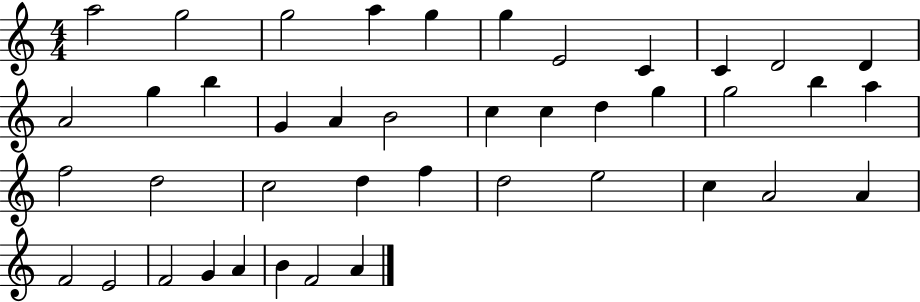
A5/h G5/h G5/h A5/q G5/q G5/q E4/h C4/q C4/q D4/h D4/q A4/h G5/q B5/q G4/q A4/q B4/h C5/q C5/q D5/q G5/q G5/h B5/q A5/q F5/h D5/h C5/h D5/q F5/q D5/h E5/h C5/q A4/h A4/q F4/h E4/h F4/h G4/q A4/q B4/q F4/h A4/q